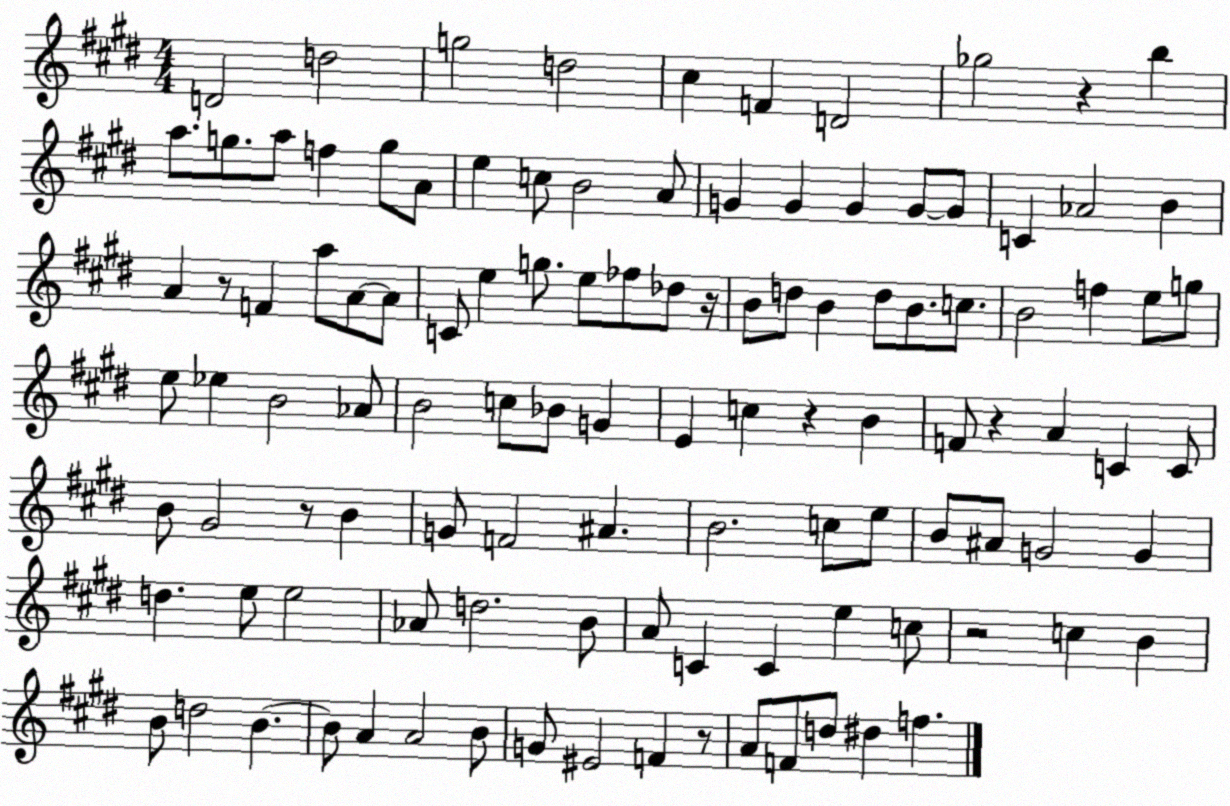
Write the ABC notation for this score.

X:1
T:
M:4/4
L:1/8
K:E
=D4 =d4 | =g4 =d4 | c2 =F2 =D4 | _g4 z2 b2 |
a3/2 =g3/2 a =f2 =g A | e2 =c B4 A | =G2 =G2 =G2 =G- =G | =C2 _A4 B2 |
A2 z =F2 a A- A | =C e2 =g3/2 e _f _d z/2 | B =d B2 =d B3/2 =c3/2 | B4 =f2 e =g |
e _e2 B4 _A | B4 =c _B =G2 | E2 =c2 z2 B2 | =F z2 A2 =C2 =C |
B G4 z B2 | =G =F4 ^A3 | B6 =c e | B ^A =G4 =G2 |
=d3 e e4 | _A =d6 B | A =C2 =C2 e2 =c | z4 =c2 B2 |
B =d4 B3- | B A2 A4 B | =G ^E4 =F2 z | A =F =d ^d2 =f3 |]